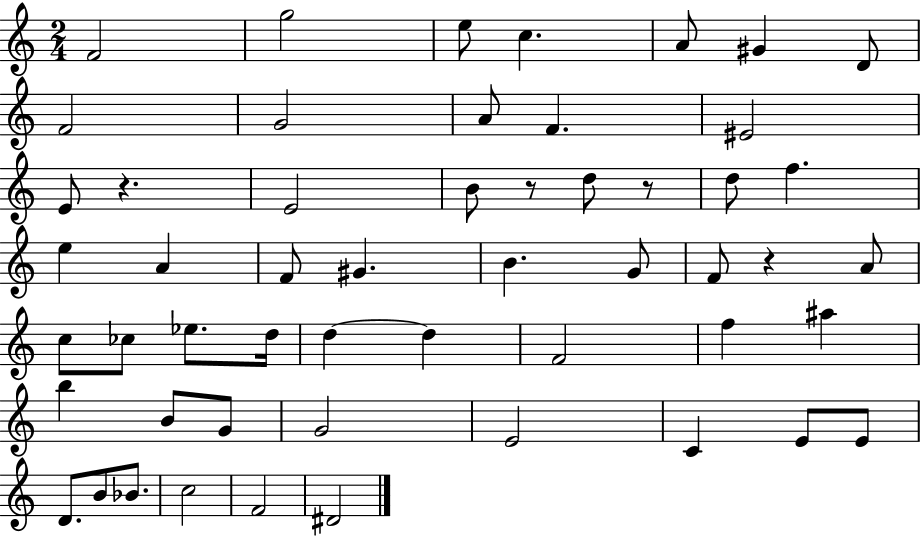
X:1
T:
M:2/4
L:1/8
K:C
F4 | g4 | e c3 | A ^G2 D |
F4 | G4 | A F3 | ^E4 |
E z3 | E4 | B z d z | d f3 |
e2 A2 | F ^G3 | B3 G | F z2 A |
c _c _e3/2 d/2 | d2- d2 | F4 | f2 ^a2 |
b2 B G | G4 | E4 | C2 E E |
D3/2 B _B3/2 | c4 | F4 | ^D4 |]